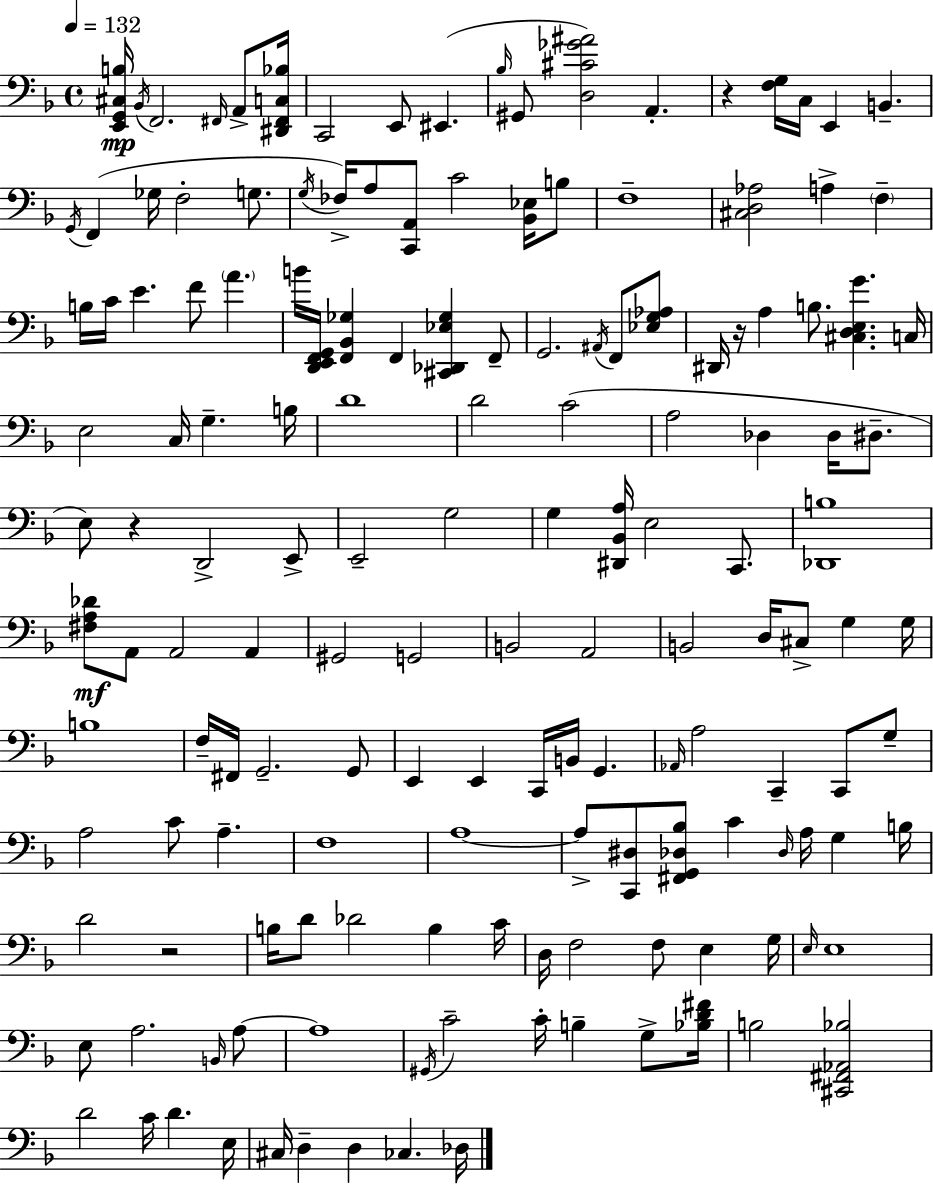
{
  \clef bass
  \time 4/4
  \defaultTimeSignature
  \key d \minor
  \tempo 4 = 132
  <e, g, cis b>16\mp \acciaccatura { bes,16 } f,2. \grace { fis,16 } a,8-> <dis, fis, c bes>16 | c,2 e,8 eis,4.( | \grace { bes16 } gis,8 <d cis' ges' ais'>2) a,4.-. | r4 <f g>16 c16 e,4 b,4.-- | \break \acciaccatura { g,16 }( f,4 ges16 f2-. g8. | \acciaccatura { g16 }) fes16-> a8 <c, a,>8 c'2 <bes, ees>16 b8 | f1-- | <cis d aes>2 a4-> \parenthesize f4-- | \break b16 c'16 e'4. f'8 \parenthesize a'4. | b'16 <d, e, f, g,>16 <f, bes, ges>4 f,4 <cis, des, ees ges>4 f,8-- | g,2. \acciaccatura { ais,16 } f,8 <ees g aes>8 | dis,16 r16 a4 b8. <cis d e g'>4. c16 | \break e2 c16 g4.-- b16 | d'1 | d'2 c'2( | a2 des4 des16 dis8.-- | \break e8) r4 d,2-> e,8-> | e,2-- g2 | g4 <dis, bes, a>16 e2 c,8. | <des, b>1 | \break <fis a des'>8\mf a,8 a,2 a,4 | gis,2 g,2 | b,2 a,2 | b,2 d16 cis8-> g4 g16 | \break b1 | f16-- fis,16 g,2.-- g,8 | e,4 e,4 c,16 b,16 g,4. | \grace { aes,16 } a2 c,4-- c,8 g8-- | \break a2 c'8 a4.-- | f1 | a1~ | a8-> <c, dis>8 <fis, g, des bes>8 c'4 \grace { des16 } a16 g4 b16 | \break d'2 r2 | b16 d'8 des'2 b4 c'16 | d16 f2 f8 e4 g16 | \grace { e16 } e1 | \break e8 a2. \grace { b,16 } a8~ | a1 | \acciaccatura { gis,16 } c'2-- c'16-. b4-- g8-> <bes d' fis'>16 | b2 <cis, fis, aes, bes>2 | \break d'2 c'16 d'4. e16 | cis16 d4-- d4 ces4. des16 | \bar "|."
}